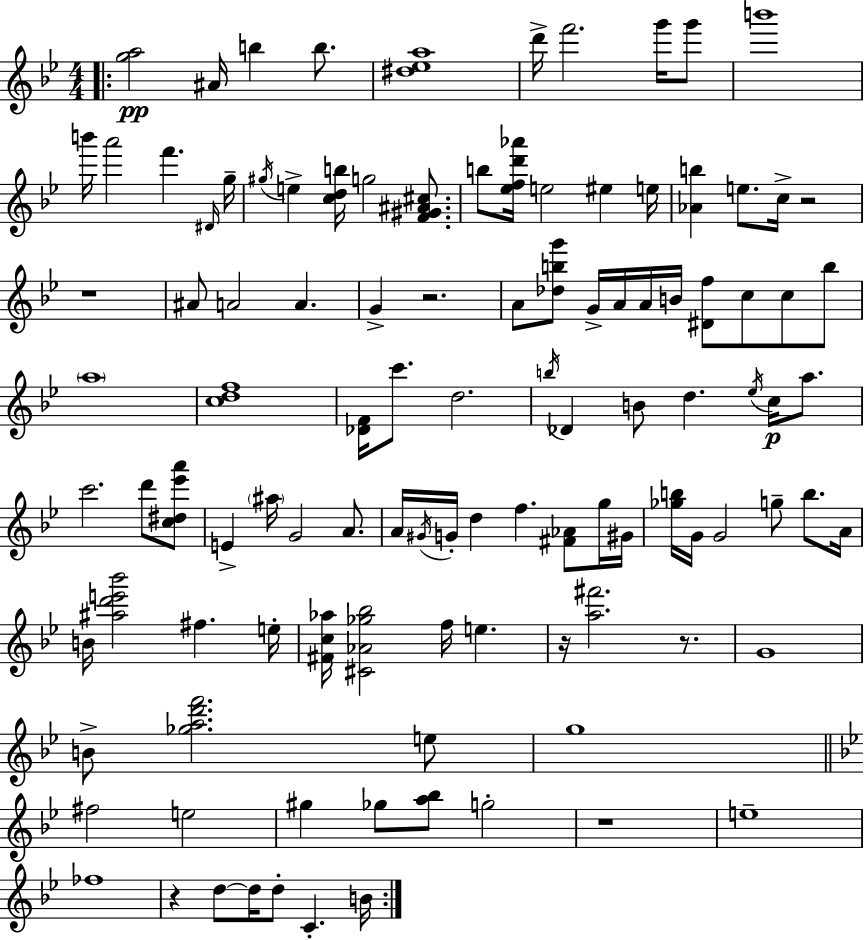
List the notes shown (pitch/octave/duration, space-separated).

[G5,A5]/h A#4/s B5/q B5/e. [D#5,Eb5,A5]/w D6/s F6/h. G6/s G6/e B6/w B6/s A6/h F6/q. {D#4/s} G5/s {G#5/s} E5/q [C5,D5,B5]/s G5/h [F4,G#4,A#4,C#5]/e. B5/e [Eb5,F5,D6,Ab6]/s E5/h E#5/q E5/s [Ab4,B5]/q E5/e. C5/s R/h R/w A#4/e A4/h A4/q. G4/q R/h. A4/e [Db5,B5,G6]/e G4/s A4/s A4/s B4/s [D#4,F5]/e C5/e C5/e B5/e A5/w [C5,D5,F5]/w [Db4,F4]/s C6/e. D5/h. {B5/s} Db4/q B4/e D5/q. {Eb5/s} C5/s A5/e. C6/h. D6/e [C5,D#5,Eb6,A6]/e E4/q A#5/s G4/h A4/e. A4/s {G#4/s} G4/s D5/q F5/q. [F#4,Ab4]/e G5/s G#4/s [Gb5,B5]/s G4/s G4/h G5/e B5/e. A4/s B4/s [A#5,D6,E6,Bb6]/h F#5/q. E5/s [F#4,C5,Ab5]/s [C#4,Ab4,Gb5,Bb5]/h F5/s E5/q. R/s [A5,F#6]/h. R/e. G4/w B4/e [Gb5,A5,D6,F6]/h. E5/e G5/w F#5/h E5/h G#5/q Gb5/e [A5,Bb5]/e G5/h R/w E5/w Fb5/w R/q D5/e D5/s D5/e C4/q. B4/s